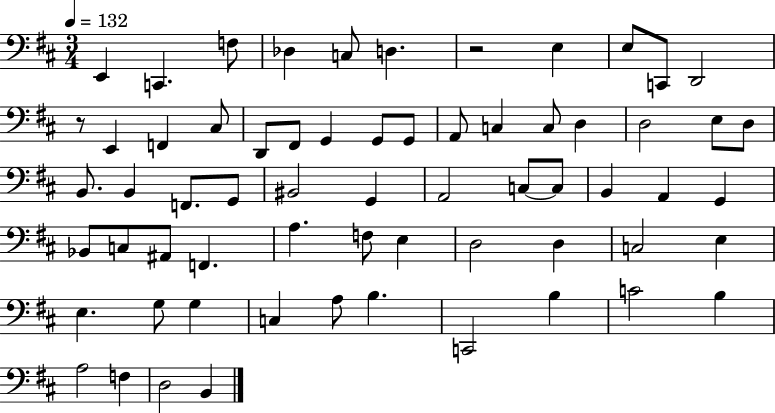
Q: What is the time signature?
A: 3/4